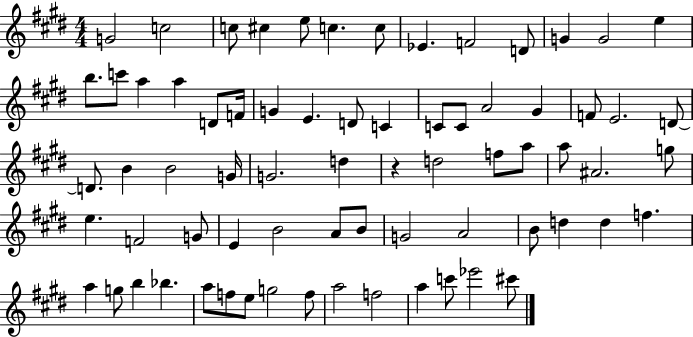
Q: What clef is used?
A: treble